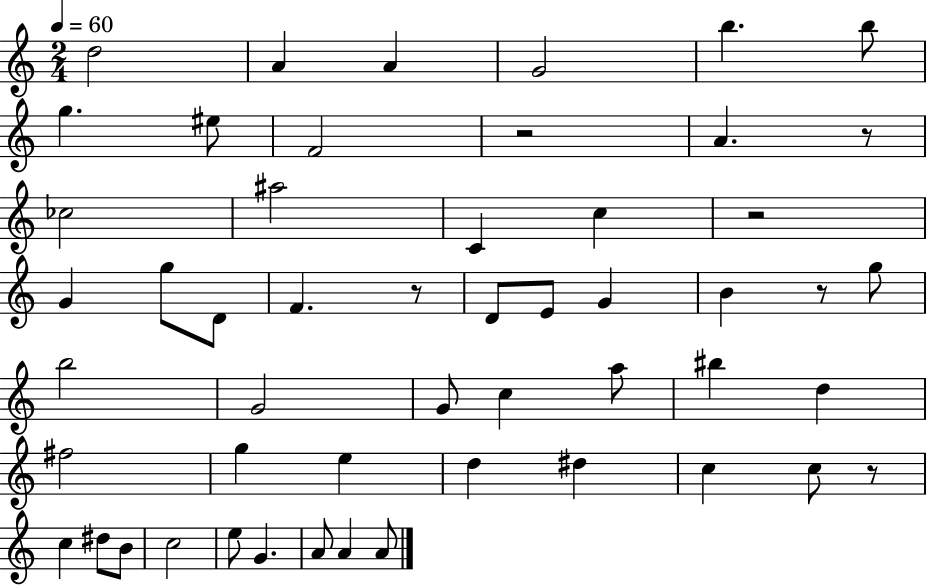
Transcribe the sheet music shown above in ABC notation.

X:1
T:
M:2/4
L:1/8
Q:1/4=60
K:C
d4 | A2 A2 | G4 | b3 b |
g3 ^e | F4 | z4 | A3 z |
_c4 | ^a4 | C2 c2 | z4 |
G2 g D | F3 z | D E G2 | B2 z g |
b4 | G4 | G c2 a | ^b2 d2 |
^f4 | g2 e2 | d2 ^d2 | c2 c z |
c2 ^d B | c4 | e G3 | A A2 A |]